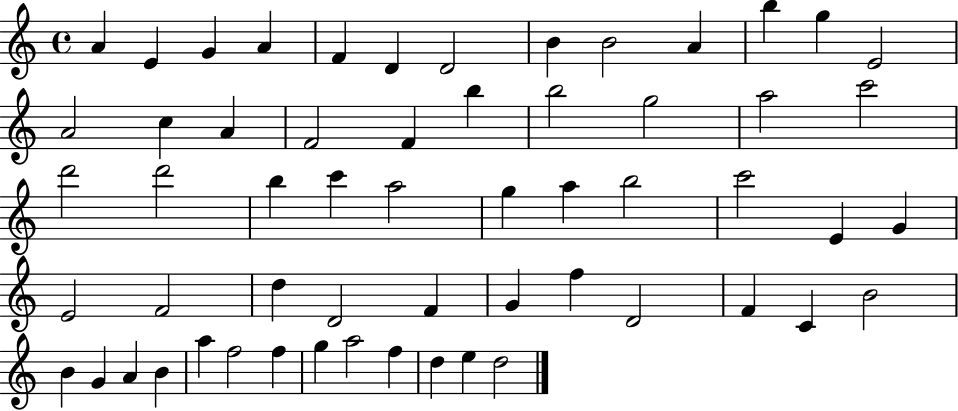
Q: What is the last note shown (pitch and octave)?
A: D5